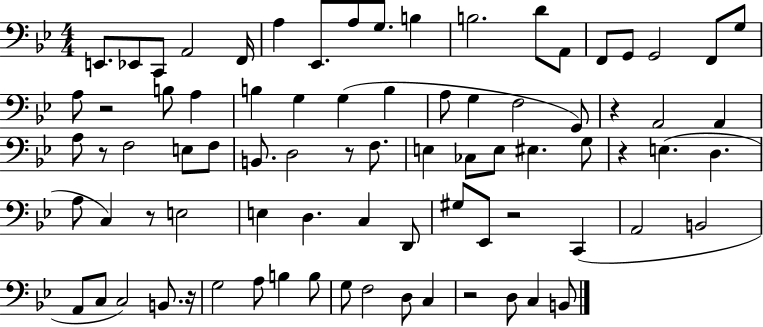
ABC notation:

X:1
T:
M:4/4
L:1/8
K:Bb clef=bass
=E,,3/2 _E,, C,, A,,4 F,,/2 | A,2 E,,3/2 A, G,3/2 =B,2 | =B,6 D A,, | F,, G,, G,,4 F,, G, |
A, z4 =B, A,2 | =B,2 G,2 (G,2 =B,2 | A, G,2 F,4 G,,) | z2 A,,4 A,,2 |
A, z F,4 =E, F, | =B,,3/2 D,4 z F,3/2 | =E,2 _C, =E, ^E,3 G, | z2 (=E,3 D,3 |
A, C,2) z =E,4 | =E,2 D,3 C,2 D,, | ^G, E,, z4 (C,,2 | A,,4 =B,,4 |
A,, C, C,4) =B,,3/2 z/2 | G,4 A, =B,2 =B, | G, F,4 D, C,2 | z4 D, C,2 =B,, |]